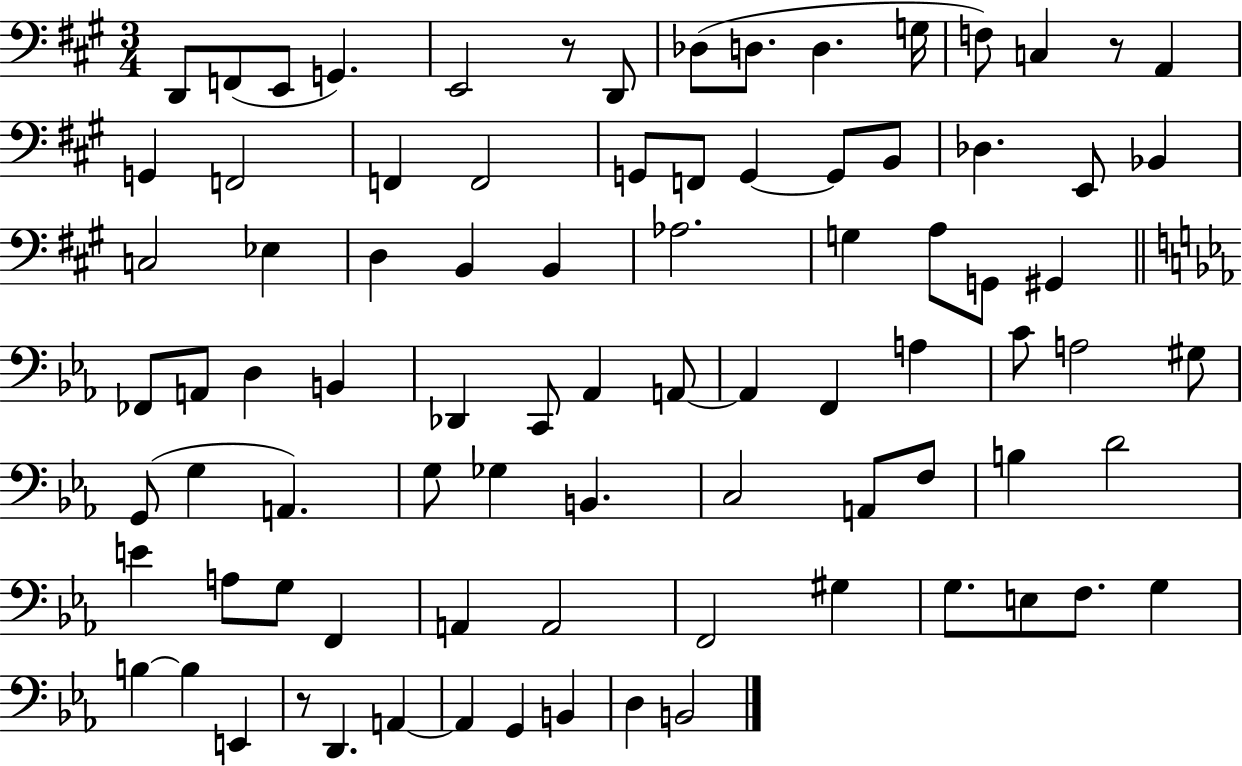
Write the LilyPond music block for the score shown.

{
  \clef bass
  \numericTimeSignature
  \time 3/4
  \key a \major
  d,8 f,8( e,8 g,4.) | e,2 r8 d,8 | des8( d8. d4. g16 | f8) c4 r8 a,4 | \break g,4 f,2 | f,4 f,2 | g,8 f,8 g,4~ g,8 b,8 | des4. e,8 bes,4 | \break c2 ees4 | d4 b,4 b,4 | aes2. | g4 a8 g,8 gis,4 | \break \bar "||" \break \key ees \major fes,8 a,8 d4 b,4 | des,4 c,8 aes,4 a,8~ | a,4 f,4 a4 | c'8 a2 gis8 | \break g,8( g4 a,4.) | g8 ges4 b,4. | c2 a,8 f8 | b4 d'2 | \break e'4 a8 g8 f,4 | a,4 a,2 | f,2 gis4 | g8. e8 f8. g4 | \break b4~ b4 e,4 | r8 d,4. a,4~ | a,4 g,4 b,4 | d4 b,2 | \break \bar "|."
}